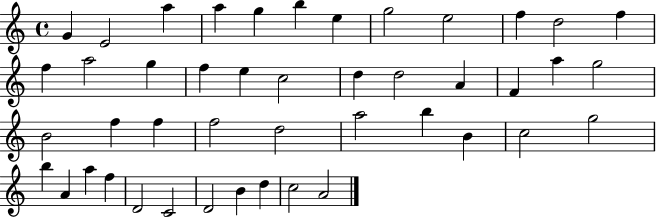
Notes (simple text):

G4/q E4/h A5/q A5/q G5/q B5/q E5/q G5/h E5/h F5/q D5/h F5/q F5/q A5/h G5/q F5/q E5/q C5/h D5/q D5/h A4/q F4/q A5/q G5/h B4/h F5/q F5/q F5/h D5/h A5/h B5/q B4/q C5/h G5/h B5/q A4/q A5/q F5/q D4/h C4/h D4/h B4/q D5/q C5/h A4/h